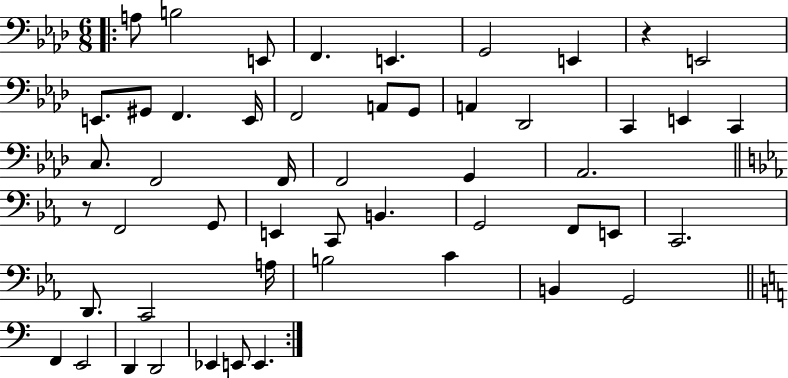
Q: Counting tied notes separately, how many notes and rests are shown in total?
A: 51